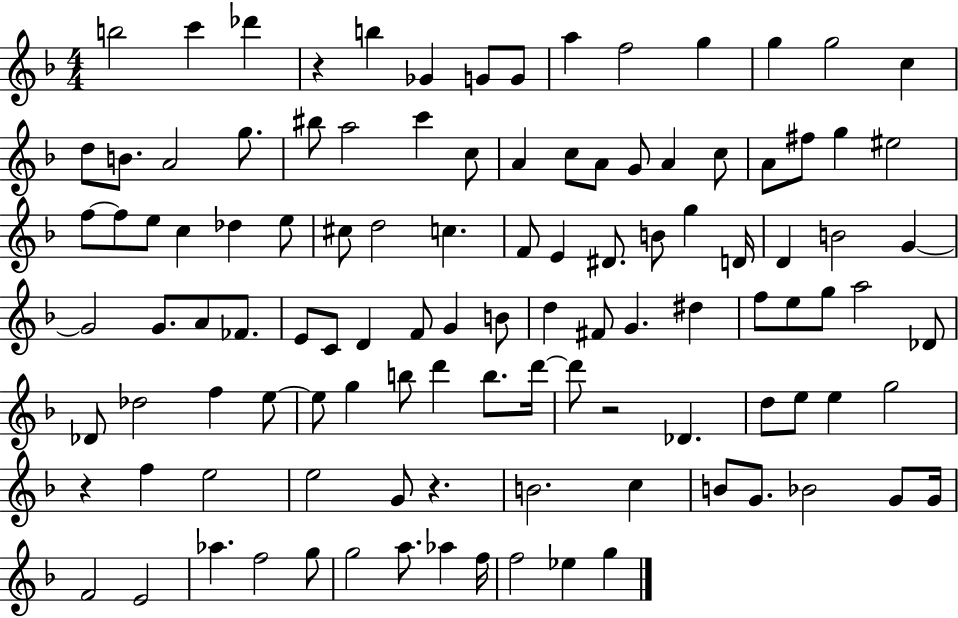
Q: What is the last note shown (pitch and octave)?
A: G5